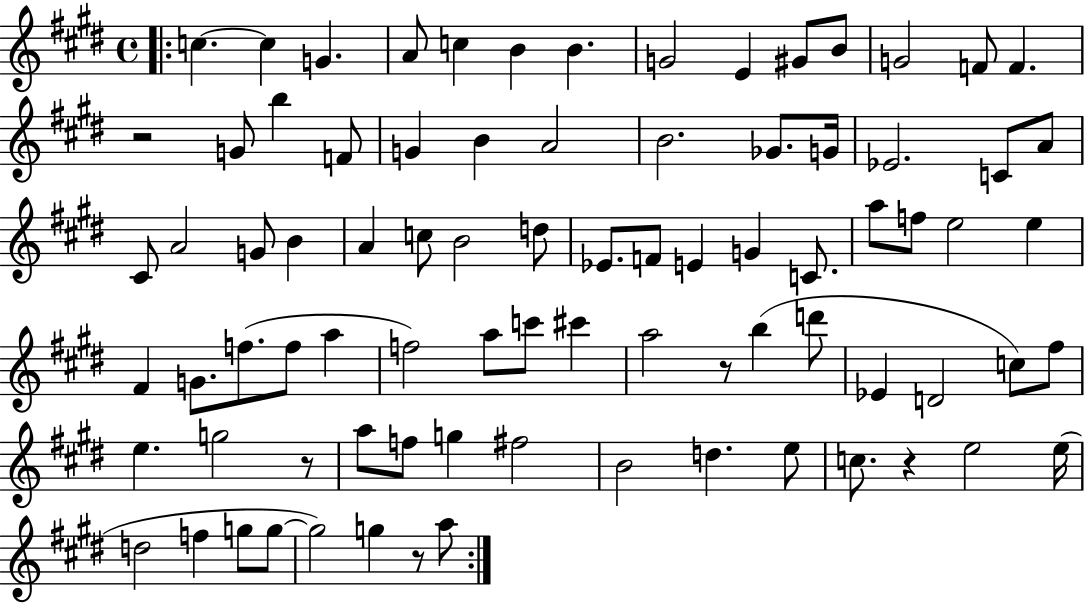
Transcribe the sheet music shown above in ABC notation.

X:1
T:
M:C
L:1/8
K:E
|: =c3- =c2 =G3 | A =c2 B2 B3 | =G4 E2 ^G B | =G4 =F =F3 |
z4 =G b2 =F | =G2 B2 A4 | B6 _G3/2 =G/2 | _E6 =C A |
C A4 =G B2 | A2 =c B4 =d | _E3/2 =F =E2 =G2 =C3/2 | a =f e4 e2 |
F2 =G3/2 (=f3/2 =f a2 | =f4) a =c' ^c'2 | a4 z (b2 =d' | _E2 =D4 =c) f |
e3 =g4 z | a =f =g2 ^f4 | B4 =d3 e | =c3/2 z2 e4 (e/2 |
=d4 =f2 =g =g- | =g4) =g2 z a :|